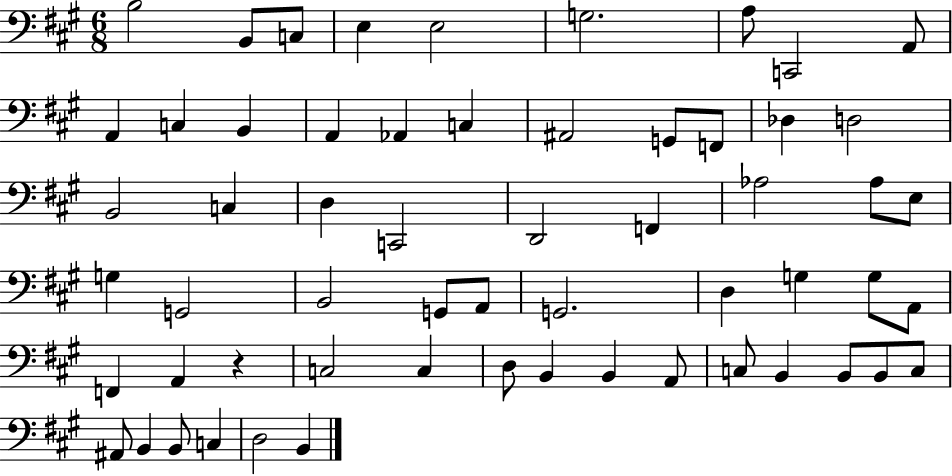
X:1
T:
M:6/8
L:1/8
K:A clef=bass
B,4 B,, =C, | E,2 E,4 | =G,6 | A, =C,,4 A,, |
A,,2 =C,2 B,,2 | A,,2 _A,,2 =C,2 | ^A,,4 =G,, =F,, | _D,2 =D,4 |
B,,4 =C,2 | D,2 =C,,4 | D,,4 =F,,2 | _A,4 _A, E, |
=G,2 =G,,4 | B,,4 =G,, A,, | =G,,6 | D,2 =G,2 =G, A,, |
=F,,2 A,,2 z2 | =C,4 =C,2 | D, B,,2 B,,2 A,, | =C, B,,2 B,, B,, =C, |
^A,, B,,2 B,, =C,2 | D,4 B,,2 |]